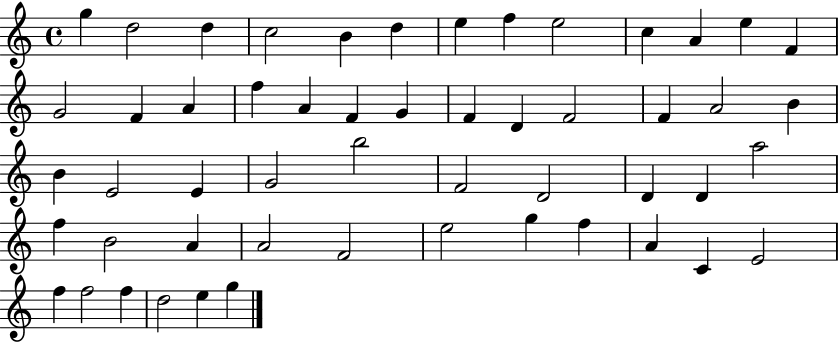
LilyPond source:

{
  \clef treble
  \time 4/4
  \defaultTimeSignature
  \key c \major
  g''4 d''2 d''4 | c''2 b'4 d''4 | e''4 f''4 e''2 | c''4 a'4 e''4 f'4 | \break g'2 f'4 a'4 | f''4 a'4 f'4 g'4 | f'4 d'4 f'2 | f'4 a'2 b'4 | \break b'4 e'2 e'4 | g'2 b''2 | f'2 d'2 | d'4 d'4 a''2 | \break f''4 b'2 a'4 | a'2 f'2 | e''2 g''4 f''4 | a'4 c'4 e'2 | \break f''4 f''2 f''4 | d''2 e''4 g''4 | \bar "|."
}